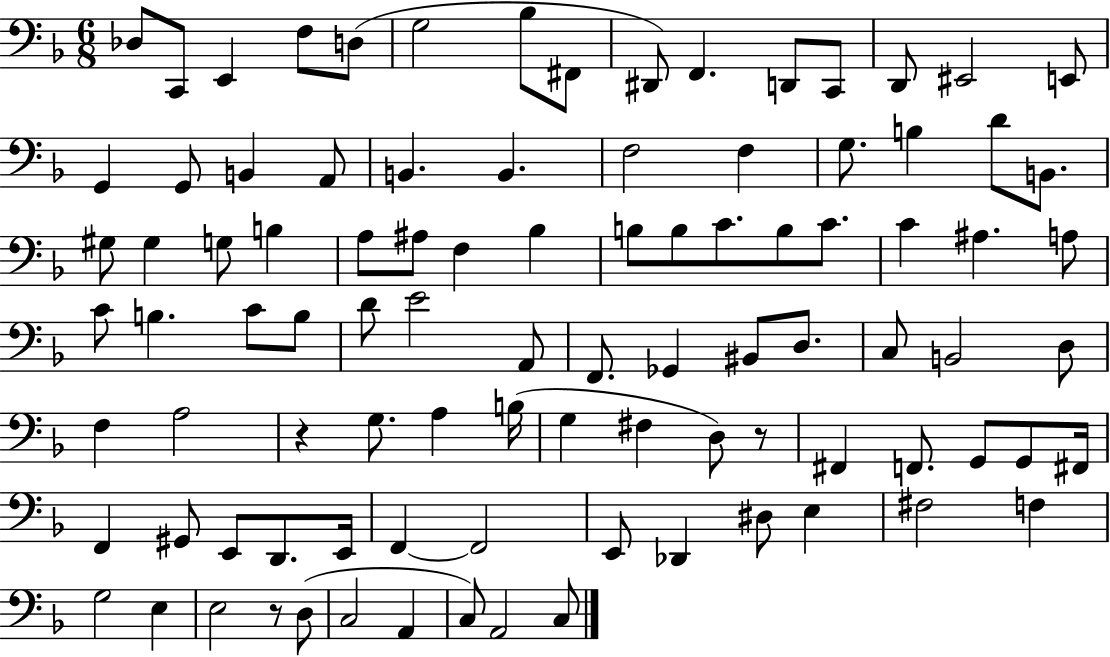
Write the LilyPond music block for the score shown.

{
  \clef bass
  \numericTimeSignature
  \time 6/8
  \key f \major
  des8 c,8 e,4 f8 d8( | g2 bes8 fis,8 | dis,8) f,4. d,8 c,8 | d,8 eis,2 e,8 | \break g,4 g,8 b,4 a,8 | b,4. b,4. | f2 f4 | g8. b4 d'8 b,8. | \break gis8 gis4 g8 b4 | a8 ais8 f4 bes4 | b8 b8 c'8. b8 c'8. | c'4 ais4. a8 | \break c'8 b4. c'8 b8 | d'8 e'2 a,8 | f,8. ges,4 bis,8 d8. | c8 b,2 d8 | \break f4 a2 | r4 g8. a4 b16( | g4 fis4 d8) r8 | fis,4 f,8. g,8 g,8 fis,16 | \break f,4 gis,8 e,8 d,8. e,16 | f,4~ f,2 | e,8 des,4 dis8 e4 | fis2 f4 | \break g2 e4 | e2 r8 d8( | c2 a,4 | c8) a,2 c8 | \break \bar "|."
}